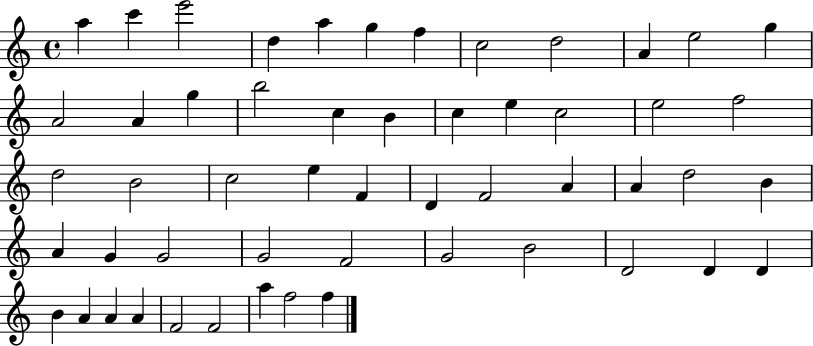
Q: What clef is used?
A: treble